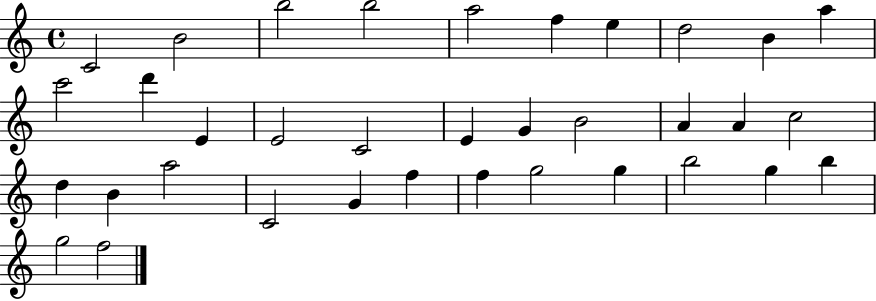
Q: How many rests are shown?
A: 0